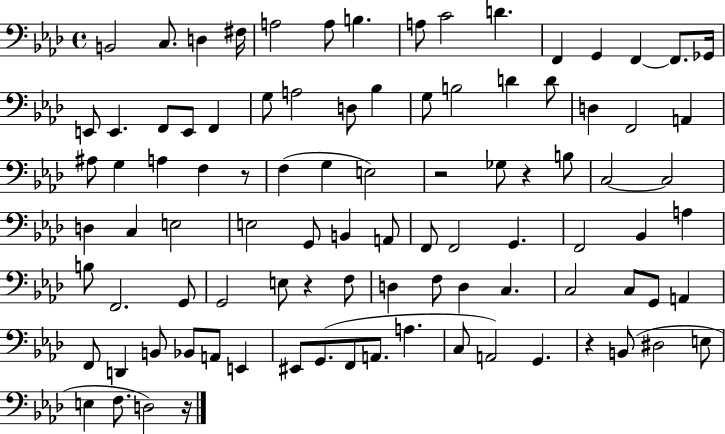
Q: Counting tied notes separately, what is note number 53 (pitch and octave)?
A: F2